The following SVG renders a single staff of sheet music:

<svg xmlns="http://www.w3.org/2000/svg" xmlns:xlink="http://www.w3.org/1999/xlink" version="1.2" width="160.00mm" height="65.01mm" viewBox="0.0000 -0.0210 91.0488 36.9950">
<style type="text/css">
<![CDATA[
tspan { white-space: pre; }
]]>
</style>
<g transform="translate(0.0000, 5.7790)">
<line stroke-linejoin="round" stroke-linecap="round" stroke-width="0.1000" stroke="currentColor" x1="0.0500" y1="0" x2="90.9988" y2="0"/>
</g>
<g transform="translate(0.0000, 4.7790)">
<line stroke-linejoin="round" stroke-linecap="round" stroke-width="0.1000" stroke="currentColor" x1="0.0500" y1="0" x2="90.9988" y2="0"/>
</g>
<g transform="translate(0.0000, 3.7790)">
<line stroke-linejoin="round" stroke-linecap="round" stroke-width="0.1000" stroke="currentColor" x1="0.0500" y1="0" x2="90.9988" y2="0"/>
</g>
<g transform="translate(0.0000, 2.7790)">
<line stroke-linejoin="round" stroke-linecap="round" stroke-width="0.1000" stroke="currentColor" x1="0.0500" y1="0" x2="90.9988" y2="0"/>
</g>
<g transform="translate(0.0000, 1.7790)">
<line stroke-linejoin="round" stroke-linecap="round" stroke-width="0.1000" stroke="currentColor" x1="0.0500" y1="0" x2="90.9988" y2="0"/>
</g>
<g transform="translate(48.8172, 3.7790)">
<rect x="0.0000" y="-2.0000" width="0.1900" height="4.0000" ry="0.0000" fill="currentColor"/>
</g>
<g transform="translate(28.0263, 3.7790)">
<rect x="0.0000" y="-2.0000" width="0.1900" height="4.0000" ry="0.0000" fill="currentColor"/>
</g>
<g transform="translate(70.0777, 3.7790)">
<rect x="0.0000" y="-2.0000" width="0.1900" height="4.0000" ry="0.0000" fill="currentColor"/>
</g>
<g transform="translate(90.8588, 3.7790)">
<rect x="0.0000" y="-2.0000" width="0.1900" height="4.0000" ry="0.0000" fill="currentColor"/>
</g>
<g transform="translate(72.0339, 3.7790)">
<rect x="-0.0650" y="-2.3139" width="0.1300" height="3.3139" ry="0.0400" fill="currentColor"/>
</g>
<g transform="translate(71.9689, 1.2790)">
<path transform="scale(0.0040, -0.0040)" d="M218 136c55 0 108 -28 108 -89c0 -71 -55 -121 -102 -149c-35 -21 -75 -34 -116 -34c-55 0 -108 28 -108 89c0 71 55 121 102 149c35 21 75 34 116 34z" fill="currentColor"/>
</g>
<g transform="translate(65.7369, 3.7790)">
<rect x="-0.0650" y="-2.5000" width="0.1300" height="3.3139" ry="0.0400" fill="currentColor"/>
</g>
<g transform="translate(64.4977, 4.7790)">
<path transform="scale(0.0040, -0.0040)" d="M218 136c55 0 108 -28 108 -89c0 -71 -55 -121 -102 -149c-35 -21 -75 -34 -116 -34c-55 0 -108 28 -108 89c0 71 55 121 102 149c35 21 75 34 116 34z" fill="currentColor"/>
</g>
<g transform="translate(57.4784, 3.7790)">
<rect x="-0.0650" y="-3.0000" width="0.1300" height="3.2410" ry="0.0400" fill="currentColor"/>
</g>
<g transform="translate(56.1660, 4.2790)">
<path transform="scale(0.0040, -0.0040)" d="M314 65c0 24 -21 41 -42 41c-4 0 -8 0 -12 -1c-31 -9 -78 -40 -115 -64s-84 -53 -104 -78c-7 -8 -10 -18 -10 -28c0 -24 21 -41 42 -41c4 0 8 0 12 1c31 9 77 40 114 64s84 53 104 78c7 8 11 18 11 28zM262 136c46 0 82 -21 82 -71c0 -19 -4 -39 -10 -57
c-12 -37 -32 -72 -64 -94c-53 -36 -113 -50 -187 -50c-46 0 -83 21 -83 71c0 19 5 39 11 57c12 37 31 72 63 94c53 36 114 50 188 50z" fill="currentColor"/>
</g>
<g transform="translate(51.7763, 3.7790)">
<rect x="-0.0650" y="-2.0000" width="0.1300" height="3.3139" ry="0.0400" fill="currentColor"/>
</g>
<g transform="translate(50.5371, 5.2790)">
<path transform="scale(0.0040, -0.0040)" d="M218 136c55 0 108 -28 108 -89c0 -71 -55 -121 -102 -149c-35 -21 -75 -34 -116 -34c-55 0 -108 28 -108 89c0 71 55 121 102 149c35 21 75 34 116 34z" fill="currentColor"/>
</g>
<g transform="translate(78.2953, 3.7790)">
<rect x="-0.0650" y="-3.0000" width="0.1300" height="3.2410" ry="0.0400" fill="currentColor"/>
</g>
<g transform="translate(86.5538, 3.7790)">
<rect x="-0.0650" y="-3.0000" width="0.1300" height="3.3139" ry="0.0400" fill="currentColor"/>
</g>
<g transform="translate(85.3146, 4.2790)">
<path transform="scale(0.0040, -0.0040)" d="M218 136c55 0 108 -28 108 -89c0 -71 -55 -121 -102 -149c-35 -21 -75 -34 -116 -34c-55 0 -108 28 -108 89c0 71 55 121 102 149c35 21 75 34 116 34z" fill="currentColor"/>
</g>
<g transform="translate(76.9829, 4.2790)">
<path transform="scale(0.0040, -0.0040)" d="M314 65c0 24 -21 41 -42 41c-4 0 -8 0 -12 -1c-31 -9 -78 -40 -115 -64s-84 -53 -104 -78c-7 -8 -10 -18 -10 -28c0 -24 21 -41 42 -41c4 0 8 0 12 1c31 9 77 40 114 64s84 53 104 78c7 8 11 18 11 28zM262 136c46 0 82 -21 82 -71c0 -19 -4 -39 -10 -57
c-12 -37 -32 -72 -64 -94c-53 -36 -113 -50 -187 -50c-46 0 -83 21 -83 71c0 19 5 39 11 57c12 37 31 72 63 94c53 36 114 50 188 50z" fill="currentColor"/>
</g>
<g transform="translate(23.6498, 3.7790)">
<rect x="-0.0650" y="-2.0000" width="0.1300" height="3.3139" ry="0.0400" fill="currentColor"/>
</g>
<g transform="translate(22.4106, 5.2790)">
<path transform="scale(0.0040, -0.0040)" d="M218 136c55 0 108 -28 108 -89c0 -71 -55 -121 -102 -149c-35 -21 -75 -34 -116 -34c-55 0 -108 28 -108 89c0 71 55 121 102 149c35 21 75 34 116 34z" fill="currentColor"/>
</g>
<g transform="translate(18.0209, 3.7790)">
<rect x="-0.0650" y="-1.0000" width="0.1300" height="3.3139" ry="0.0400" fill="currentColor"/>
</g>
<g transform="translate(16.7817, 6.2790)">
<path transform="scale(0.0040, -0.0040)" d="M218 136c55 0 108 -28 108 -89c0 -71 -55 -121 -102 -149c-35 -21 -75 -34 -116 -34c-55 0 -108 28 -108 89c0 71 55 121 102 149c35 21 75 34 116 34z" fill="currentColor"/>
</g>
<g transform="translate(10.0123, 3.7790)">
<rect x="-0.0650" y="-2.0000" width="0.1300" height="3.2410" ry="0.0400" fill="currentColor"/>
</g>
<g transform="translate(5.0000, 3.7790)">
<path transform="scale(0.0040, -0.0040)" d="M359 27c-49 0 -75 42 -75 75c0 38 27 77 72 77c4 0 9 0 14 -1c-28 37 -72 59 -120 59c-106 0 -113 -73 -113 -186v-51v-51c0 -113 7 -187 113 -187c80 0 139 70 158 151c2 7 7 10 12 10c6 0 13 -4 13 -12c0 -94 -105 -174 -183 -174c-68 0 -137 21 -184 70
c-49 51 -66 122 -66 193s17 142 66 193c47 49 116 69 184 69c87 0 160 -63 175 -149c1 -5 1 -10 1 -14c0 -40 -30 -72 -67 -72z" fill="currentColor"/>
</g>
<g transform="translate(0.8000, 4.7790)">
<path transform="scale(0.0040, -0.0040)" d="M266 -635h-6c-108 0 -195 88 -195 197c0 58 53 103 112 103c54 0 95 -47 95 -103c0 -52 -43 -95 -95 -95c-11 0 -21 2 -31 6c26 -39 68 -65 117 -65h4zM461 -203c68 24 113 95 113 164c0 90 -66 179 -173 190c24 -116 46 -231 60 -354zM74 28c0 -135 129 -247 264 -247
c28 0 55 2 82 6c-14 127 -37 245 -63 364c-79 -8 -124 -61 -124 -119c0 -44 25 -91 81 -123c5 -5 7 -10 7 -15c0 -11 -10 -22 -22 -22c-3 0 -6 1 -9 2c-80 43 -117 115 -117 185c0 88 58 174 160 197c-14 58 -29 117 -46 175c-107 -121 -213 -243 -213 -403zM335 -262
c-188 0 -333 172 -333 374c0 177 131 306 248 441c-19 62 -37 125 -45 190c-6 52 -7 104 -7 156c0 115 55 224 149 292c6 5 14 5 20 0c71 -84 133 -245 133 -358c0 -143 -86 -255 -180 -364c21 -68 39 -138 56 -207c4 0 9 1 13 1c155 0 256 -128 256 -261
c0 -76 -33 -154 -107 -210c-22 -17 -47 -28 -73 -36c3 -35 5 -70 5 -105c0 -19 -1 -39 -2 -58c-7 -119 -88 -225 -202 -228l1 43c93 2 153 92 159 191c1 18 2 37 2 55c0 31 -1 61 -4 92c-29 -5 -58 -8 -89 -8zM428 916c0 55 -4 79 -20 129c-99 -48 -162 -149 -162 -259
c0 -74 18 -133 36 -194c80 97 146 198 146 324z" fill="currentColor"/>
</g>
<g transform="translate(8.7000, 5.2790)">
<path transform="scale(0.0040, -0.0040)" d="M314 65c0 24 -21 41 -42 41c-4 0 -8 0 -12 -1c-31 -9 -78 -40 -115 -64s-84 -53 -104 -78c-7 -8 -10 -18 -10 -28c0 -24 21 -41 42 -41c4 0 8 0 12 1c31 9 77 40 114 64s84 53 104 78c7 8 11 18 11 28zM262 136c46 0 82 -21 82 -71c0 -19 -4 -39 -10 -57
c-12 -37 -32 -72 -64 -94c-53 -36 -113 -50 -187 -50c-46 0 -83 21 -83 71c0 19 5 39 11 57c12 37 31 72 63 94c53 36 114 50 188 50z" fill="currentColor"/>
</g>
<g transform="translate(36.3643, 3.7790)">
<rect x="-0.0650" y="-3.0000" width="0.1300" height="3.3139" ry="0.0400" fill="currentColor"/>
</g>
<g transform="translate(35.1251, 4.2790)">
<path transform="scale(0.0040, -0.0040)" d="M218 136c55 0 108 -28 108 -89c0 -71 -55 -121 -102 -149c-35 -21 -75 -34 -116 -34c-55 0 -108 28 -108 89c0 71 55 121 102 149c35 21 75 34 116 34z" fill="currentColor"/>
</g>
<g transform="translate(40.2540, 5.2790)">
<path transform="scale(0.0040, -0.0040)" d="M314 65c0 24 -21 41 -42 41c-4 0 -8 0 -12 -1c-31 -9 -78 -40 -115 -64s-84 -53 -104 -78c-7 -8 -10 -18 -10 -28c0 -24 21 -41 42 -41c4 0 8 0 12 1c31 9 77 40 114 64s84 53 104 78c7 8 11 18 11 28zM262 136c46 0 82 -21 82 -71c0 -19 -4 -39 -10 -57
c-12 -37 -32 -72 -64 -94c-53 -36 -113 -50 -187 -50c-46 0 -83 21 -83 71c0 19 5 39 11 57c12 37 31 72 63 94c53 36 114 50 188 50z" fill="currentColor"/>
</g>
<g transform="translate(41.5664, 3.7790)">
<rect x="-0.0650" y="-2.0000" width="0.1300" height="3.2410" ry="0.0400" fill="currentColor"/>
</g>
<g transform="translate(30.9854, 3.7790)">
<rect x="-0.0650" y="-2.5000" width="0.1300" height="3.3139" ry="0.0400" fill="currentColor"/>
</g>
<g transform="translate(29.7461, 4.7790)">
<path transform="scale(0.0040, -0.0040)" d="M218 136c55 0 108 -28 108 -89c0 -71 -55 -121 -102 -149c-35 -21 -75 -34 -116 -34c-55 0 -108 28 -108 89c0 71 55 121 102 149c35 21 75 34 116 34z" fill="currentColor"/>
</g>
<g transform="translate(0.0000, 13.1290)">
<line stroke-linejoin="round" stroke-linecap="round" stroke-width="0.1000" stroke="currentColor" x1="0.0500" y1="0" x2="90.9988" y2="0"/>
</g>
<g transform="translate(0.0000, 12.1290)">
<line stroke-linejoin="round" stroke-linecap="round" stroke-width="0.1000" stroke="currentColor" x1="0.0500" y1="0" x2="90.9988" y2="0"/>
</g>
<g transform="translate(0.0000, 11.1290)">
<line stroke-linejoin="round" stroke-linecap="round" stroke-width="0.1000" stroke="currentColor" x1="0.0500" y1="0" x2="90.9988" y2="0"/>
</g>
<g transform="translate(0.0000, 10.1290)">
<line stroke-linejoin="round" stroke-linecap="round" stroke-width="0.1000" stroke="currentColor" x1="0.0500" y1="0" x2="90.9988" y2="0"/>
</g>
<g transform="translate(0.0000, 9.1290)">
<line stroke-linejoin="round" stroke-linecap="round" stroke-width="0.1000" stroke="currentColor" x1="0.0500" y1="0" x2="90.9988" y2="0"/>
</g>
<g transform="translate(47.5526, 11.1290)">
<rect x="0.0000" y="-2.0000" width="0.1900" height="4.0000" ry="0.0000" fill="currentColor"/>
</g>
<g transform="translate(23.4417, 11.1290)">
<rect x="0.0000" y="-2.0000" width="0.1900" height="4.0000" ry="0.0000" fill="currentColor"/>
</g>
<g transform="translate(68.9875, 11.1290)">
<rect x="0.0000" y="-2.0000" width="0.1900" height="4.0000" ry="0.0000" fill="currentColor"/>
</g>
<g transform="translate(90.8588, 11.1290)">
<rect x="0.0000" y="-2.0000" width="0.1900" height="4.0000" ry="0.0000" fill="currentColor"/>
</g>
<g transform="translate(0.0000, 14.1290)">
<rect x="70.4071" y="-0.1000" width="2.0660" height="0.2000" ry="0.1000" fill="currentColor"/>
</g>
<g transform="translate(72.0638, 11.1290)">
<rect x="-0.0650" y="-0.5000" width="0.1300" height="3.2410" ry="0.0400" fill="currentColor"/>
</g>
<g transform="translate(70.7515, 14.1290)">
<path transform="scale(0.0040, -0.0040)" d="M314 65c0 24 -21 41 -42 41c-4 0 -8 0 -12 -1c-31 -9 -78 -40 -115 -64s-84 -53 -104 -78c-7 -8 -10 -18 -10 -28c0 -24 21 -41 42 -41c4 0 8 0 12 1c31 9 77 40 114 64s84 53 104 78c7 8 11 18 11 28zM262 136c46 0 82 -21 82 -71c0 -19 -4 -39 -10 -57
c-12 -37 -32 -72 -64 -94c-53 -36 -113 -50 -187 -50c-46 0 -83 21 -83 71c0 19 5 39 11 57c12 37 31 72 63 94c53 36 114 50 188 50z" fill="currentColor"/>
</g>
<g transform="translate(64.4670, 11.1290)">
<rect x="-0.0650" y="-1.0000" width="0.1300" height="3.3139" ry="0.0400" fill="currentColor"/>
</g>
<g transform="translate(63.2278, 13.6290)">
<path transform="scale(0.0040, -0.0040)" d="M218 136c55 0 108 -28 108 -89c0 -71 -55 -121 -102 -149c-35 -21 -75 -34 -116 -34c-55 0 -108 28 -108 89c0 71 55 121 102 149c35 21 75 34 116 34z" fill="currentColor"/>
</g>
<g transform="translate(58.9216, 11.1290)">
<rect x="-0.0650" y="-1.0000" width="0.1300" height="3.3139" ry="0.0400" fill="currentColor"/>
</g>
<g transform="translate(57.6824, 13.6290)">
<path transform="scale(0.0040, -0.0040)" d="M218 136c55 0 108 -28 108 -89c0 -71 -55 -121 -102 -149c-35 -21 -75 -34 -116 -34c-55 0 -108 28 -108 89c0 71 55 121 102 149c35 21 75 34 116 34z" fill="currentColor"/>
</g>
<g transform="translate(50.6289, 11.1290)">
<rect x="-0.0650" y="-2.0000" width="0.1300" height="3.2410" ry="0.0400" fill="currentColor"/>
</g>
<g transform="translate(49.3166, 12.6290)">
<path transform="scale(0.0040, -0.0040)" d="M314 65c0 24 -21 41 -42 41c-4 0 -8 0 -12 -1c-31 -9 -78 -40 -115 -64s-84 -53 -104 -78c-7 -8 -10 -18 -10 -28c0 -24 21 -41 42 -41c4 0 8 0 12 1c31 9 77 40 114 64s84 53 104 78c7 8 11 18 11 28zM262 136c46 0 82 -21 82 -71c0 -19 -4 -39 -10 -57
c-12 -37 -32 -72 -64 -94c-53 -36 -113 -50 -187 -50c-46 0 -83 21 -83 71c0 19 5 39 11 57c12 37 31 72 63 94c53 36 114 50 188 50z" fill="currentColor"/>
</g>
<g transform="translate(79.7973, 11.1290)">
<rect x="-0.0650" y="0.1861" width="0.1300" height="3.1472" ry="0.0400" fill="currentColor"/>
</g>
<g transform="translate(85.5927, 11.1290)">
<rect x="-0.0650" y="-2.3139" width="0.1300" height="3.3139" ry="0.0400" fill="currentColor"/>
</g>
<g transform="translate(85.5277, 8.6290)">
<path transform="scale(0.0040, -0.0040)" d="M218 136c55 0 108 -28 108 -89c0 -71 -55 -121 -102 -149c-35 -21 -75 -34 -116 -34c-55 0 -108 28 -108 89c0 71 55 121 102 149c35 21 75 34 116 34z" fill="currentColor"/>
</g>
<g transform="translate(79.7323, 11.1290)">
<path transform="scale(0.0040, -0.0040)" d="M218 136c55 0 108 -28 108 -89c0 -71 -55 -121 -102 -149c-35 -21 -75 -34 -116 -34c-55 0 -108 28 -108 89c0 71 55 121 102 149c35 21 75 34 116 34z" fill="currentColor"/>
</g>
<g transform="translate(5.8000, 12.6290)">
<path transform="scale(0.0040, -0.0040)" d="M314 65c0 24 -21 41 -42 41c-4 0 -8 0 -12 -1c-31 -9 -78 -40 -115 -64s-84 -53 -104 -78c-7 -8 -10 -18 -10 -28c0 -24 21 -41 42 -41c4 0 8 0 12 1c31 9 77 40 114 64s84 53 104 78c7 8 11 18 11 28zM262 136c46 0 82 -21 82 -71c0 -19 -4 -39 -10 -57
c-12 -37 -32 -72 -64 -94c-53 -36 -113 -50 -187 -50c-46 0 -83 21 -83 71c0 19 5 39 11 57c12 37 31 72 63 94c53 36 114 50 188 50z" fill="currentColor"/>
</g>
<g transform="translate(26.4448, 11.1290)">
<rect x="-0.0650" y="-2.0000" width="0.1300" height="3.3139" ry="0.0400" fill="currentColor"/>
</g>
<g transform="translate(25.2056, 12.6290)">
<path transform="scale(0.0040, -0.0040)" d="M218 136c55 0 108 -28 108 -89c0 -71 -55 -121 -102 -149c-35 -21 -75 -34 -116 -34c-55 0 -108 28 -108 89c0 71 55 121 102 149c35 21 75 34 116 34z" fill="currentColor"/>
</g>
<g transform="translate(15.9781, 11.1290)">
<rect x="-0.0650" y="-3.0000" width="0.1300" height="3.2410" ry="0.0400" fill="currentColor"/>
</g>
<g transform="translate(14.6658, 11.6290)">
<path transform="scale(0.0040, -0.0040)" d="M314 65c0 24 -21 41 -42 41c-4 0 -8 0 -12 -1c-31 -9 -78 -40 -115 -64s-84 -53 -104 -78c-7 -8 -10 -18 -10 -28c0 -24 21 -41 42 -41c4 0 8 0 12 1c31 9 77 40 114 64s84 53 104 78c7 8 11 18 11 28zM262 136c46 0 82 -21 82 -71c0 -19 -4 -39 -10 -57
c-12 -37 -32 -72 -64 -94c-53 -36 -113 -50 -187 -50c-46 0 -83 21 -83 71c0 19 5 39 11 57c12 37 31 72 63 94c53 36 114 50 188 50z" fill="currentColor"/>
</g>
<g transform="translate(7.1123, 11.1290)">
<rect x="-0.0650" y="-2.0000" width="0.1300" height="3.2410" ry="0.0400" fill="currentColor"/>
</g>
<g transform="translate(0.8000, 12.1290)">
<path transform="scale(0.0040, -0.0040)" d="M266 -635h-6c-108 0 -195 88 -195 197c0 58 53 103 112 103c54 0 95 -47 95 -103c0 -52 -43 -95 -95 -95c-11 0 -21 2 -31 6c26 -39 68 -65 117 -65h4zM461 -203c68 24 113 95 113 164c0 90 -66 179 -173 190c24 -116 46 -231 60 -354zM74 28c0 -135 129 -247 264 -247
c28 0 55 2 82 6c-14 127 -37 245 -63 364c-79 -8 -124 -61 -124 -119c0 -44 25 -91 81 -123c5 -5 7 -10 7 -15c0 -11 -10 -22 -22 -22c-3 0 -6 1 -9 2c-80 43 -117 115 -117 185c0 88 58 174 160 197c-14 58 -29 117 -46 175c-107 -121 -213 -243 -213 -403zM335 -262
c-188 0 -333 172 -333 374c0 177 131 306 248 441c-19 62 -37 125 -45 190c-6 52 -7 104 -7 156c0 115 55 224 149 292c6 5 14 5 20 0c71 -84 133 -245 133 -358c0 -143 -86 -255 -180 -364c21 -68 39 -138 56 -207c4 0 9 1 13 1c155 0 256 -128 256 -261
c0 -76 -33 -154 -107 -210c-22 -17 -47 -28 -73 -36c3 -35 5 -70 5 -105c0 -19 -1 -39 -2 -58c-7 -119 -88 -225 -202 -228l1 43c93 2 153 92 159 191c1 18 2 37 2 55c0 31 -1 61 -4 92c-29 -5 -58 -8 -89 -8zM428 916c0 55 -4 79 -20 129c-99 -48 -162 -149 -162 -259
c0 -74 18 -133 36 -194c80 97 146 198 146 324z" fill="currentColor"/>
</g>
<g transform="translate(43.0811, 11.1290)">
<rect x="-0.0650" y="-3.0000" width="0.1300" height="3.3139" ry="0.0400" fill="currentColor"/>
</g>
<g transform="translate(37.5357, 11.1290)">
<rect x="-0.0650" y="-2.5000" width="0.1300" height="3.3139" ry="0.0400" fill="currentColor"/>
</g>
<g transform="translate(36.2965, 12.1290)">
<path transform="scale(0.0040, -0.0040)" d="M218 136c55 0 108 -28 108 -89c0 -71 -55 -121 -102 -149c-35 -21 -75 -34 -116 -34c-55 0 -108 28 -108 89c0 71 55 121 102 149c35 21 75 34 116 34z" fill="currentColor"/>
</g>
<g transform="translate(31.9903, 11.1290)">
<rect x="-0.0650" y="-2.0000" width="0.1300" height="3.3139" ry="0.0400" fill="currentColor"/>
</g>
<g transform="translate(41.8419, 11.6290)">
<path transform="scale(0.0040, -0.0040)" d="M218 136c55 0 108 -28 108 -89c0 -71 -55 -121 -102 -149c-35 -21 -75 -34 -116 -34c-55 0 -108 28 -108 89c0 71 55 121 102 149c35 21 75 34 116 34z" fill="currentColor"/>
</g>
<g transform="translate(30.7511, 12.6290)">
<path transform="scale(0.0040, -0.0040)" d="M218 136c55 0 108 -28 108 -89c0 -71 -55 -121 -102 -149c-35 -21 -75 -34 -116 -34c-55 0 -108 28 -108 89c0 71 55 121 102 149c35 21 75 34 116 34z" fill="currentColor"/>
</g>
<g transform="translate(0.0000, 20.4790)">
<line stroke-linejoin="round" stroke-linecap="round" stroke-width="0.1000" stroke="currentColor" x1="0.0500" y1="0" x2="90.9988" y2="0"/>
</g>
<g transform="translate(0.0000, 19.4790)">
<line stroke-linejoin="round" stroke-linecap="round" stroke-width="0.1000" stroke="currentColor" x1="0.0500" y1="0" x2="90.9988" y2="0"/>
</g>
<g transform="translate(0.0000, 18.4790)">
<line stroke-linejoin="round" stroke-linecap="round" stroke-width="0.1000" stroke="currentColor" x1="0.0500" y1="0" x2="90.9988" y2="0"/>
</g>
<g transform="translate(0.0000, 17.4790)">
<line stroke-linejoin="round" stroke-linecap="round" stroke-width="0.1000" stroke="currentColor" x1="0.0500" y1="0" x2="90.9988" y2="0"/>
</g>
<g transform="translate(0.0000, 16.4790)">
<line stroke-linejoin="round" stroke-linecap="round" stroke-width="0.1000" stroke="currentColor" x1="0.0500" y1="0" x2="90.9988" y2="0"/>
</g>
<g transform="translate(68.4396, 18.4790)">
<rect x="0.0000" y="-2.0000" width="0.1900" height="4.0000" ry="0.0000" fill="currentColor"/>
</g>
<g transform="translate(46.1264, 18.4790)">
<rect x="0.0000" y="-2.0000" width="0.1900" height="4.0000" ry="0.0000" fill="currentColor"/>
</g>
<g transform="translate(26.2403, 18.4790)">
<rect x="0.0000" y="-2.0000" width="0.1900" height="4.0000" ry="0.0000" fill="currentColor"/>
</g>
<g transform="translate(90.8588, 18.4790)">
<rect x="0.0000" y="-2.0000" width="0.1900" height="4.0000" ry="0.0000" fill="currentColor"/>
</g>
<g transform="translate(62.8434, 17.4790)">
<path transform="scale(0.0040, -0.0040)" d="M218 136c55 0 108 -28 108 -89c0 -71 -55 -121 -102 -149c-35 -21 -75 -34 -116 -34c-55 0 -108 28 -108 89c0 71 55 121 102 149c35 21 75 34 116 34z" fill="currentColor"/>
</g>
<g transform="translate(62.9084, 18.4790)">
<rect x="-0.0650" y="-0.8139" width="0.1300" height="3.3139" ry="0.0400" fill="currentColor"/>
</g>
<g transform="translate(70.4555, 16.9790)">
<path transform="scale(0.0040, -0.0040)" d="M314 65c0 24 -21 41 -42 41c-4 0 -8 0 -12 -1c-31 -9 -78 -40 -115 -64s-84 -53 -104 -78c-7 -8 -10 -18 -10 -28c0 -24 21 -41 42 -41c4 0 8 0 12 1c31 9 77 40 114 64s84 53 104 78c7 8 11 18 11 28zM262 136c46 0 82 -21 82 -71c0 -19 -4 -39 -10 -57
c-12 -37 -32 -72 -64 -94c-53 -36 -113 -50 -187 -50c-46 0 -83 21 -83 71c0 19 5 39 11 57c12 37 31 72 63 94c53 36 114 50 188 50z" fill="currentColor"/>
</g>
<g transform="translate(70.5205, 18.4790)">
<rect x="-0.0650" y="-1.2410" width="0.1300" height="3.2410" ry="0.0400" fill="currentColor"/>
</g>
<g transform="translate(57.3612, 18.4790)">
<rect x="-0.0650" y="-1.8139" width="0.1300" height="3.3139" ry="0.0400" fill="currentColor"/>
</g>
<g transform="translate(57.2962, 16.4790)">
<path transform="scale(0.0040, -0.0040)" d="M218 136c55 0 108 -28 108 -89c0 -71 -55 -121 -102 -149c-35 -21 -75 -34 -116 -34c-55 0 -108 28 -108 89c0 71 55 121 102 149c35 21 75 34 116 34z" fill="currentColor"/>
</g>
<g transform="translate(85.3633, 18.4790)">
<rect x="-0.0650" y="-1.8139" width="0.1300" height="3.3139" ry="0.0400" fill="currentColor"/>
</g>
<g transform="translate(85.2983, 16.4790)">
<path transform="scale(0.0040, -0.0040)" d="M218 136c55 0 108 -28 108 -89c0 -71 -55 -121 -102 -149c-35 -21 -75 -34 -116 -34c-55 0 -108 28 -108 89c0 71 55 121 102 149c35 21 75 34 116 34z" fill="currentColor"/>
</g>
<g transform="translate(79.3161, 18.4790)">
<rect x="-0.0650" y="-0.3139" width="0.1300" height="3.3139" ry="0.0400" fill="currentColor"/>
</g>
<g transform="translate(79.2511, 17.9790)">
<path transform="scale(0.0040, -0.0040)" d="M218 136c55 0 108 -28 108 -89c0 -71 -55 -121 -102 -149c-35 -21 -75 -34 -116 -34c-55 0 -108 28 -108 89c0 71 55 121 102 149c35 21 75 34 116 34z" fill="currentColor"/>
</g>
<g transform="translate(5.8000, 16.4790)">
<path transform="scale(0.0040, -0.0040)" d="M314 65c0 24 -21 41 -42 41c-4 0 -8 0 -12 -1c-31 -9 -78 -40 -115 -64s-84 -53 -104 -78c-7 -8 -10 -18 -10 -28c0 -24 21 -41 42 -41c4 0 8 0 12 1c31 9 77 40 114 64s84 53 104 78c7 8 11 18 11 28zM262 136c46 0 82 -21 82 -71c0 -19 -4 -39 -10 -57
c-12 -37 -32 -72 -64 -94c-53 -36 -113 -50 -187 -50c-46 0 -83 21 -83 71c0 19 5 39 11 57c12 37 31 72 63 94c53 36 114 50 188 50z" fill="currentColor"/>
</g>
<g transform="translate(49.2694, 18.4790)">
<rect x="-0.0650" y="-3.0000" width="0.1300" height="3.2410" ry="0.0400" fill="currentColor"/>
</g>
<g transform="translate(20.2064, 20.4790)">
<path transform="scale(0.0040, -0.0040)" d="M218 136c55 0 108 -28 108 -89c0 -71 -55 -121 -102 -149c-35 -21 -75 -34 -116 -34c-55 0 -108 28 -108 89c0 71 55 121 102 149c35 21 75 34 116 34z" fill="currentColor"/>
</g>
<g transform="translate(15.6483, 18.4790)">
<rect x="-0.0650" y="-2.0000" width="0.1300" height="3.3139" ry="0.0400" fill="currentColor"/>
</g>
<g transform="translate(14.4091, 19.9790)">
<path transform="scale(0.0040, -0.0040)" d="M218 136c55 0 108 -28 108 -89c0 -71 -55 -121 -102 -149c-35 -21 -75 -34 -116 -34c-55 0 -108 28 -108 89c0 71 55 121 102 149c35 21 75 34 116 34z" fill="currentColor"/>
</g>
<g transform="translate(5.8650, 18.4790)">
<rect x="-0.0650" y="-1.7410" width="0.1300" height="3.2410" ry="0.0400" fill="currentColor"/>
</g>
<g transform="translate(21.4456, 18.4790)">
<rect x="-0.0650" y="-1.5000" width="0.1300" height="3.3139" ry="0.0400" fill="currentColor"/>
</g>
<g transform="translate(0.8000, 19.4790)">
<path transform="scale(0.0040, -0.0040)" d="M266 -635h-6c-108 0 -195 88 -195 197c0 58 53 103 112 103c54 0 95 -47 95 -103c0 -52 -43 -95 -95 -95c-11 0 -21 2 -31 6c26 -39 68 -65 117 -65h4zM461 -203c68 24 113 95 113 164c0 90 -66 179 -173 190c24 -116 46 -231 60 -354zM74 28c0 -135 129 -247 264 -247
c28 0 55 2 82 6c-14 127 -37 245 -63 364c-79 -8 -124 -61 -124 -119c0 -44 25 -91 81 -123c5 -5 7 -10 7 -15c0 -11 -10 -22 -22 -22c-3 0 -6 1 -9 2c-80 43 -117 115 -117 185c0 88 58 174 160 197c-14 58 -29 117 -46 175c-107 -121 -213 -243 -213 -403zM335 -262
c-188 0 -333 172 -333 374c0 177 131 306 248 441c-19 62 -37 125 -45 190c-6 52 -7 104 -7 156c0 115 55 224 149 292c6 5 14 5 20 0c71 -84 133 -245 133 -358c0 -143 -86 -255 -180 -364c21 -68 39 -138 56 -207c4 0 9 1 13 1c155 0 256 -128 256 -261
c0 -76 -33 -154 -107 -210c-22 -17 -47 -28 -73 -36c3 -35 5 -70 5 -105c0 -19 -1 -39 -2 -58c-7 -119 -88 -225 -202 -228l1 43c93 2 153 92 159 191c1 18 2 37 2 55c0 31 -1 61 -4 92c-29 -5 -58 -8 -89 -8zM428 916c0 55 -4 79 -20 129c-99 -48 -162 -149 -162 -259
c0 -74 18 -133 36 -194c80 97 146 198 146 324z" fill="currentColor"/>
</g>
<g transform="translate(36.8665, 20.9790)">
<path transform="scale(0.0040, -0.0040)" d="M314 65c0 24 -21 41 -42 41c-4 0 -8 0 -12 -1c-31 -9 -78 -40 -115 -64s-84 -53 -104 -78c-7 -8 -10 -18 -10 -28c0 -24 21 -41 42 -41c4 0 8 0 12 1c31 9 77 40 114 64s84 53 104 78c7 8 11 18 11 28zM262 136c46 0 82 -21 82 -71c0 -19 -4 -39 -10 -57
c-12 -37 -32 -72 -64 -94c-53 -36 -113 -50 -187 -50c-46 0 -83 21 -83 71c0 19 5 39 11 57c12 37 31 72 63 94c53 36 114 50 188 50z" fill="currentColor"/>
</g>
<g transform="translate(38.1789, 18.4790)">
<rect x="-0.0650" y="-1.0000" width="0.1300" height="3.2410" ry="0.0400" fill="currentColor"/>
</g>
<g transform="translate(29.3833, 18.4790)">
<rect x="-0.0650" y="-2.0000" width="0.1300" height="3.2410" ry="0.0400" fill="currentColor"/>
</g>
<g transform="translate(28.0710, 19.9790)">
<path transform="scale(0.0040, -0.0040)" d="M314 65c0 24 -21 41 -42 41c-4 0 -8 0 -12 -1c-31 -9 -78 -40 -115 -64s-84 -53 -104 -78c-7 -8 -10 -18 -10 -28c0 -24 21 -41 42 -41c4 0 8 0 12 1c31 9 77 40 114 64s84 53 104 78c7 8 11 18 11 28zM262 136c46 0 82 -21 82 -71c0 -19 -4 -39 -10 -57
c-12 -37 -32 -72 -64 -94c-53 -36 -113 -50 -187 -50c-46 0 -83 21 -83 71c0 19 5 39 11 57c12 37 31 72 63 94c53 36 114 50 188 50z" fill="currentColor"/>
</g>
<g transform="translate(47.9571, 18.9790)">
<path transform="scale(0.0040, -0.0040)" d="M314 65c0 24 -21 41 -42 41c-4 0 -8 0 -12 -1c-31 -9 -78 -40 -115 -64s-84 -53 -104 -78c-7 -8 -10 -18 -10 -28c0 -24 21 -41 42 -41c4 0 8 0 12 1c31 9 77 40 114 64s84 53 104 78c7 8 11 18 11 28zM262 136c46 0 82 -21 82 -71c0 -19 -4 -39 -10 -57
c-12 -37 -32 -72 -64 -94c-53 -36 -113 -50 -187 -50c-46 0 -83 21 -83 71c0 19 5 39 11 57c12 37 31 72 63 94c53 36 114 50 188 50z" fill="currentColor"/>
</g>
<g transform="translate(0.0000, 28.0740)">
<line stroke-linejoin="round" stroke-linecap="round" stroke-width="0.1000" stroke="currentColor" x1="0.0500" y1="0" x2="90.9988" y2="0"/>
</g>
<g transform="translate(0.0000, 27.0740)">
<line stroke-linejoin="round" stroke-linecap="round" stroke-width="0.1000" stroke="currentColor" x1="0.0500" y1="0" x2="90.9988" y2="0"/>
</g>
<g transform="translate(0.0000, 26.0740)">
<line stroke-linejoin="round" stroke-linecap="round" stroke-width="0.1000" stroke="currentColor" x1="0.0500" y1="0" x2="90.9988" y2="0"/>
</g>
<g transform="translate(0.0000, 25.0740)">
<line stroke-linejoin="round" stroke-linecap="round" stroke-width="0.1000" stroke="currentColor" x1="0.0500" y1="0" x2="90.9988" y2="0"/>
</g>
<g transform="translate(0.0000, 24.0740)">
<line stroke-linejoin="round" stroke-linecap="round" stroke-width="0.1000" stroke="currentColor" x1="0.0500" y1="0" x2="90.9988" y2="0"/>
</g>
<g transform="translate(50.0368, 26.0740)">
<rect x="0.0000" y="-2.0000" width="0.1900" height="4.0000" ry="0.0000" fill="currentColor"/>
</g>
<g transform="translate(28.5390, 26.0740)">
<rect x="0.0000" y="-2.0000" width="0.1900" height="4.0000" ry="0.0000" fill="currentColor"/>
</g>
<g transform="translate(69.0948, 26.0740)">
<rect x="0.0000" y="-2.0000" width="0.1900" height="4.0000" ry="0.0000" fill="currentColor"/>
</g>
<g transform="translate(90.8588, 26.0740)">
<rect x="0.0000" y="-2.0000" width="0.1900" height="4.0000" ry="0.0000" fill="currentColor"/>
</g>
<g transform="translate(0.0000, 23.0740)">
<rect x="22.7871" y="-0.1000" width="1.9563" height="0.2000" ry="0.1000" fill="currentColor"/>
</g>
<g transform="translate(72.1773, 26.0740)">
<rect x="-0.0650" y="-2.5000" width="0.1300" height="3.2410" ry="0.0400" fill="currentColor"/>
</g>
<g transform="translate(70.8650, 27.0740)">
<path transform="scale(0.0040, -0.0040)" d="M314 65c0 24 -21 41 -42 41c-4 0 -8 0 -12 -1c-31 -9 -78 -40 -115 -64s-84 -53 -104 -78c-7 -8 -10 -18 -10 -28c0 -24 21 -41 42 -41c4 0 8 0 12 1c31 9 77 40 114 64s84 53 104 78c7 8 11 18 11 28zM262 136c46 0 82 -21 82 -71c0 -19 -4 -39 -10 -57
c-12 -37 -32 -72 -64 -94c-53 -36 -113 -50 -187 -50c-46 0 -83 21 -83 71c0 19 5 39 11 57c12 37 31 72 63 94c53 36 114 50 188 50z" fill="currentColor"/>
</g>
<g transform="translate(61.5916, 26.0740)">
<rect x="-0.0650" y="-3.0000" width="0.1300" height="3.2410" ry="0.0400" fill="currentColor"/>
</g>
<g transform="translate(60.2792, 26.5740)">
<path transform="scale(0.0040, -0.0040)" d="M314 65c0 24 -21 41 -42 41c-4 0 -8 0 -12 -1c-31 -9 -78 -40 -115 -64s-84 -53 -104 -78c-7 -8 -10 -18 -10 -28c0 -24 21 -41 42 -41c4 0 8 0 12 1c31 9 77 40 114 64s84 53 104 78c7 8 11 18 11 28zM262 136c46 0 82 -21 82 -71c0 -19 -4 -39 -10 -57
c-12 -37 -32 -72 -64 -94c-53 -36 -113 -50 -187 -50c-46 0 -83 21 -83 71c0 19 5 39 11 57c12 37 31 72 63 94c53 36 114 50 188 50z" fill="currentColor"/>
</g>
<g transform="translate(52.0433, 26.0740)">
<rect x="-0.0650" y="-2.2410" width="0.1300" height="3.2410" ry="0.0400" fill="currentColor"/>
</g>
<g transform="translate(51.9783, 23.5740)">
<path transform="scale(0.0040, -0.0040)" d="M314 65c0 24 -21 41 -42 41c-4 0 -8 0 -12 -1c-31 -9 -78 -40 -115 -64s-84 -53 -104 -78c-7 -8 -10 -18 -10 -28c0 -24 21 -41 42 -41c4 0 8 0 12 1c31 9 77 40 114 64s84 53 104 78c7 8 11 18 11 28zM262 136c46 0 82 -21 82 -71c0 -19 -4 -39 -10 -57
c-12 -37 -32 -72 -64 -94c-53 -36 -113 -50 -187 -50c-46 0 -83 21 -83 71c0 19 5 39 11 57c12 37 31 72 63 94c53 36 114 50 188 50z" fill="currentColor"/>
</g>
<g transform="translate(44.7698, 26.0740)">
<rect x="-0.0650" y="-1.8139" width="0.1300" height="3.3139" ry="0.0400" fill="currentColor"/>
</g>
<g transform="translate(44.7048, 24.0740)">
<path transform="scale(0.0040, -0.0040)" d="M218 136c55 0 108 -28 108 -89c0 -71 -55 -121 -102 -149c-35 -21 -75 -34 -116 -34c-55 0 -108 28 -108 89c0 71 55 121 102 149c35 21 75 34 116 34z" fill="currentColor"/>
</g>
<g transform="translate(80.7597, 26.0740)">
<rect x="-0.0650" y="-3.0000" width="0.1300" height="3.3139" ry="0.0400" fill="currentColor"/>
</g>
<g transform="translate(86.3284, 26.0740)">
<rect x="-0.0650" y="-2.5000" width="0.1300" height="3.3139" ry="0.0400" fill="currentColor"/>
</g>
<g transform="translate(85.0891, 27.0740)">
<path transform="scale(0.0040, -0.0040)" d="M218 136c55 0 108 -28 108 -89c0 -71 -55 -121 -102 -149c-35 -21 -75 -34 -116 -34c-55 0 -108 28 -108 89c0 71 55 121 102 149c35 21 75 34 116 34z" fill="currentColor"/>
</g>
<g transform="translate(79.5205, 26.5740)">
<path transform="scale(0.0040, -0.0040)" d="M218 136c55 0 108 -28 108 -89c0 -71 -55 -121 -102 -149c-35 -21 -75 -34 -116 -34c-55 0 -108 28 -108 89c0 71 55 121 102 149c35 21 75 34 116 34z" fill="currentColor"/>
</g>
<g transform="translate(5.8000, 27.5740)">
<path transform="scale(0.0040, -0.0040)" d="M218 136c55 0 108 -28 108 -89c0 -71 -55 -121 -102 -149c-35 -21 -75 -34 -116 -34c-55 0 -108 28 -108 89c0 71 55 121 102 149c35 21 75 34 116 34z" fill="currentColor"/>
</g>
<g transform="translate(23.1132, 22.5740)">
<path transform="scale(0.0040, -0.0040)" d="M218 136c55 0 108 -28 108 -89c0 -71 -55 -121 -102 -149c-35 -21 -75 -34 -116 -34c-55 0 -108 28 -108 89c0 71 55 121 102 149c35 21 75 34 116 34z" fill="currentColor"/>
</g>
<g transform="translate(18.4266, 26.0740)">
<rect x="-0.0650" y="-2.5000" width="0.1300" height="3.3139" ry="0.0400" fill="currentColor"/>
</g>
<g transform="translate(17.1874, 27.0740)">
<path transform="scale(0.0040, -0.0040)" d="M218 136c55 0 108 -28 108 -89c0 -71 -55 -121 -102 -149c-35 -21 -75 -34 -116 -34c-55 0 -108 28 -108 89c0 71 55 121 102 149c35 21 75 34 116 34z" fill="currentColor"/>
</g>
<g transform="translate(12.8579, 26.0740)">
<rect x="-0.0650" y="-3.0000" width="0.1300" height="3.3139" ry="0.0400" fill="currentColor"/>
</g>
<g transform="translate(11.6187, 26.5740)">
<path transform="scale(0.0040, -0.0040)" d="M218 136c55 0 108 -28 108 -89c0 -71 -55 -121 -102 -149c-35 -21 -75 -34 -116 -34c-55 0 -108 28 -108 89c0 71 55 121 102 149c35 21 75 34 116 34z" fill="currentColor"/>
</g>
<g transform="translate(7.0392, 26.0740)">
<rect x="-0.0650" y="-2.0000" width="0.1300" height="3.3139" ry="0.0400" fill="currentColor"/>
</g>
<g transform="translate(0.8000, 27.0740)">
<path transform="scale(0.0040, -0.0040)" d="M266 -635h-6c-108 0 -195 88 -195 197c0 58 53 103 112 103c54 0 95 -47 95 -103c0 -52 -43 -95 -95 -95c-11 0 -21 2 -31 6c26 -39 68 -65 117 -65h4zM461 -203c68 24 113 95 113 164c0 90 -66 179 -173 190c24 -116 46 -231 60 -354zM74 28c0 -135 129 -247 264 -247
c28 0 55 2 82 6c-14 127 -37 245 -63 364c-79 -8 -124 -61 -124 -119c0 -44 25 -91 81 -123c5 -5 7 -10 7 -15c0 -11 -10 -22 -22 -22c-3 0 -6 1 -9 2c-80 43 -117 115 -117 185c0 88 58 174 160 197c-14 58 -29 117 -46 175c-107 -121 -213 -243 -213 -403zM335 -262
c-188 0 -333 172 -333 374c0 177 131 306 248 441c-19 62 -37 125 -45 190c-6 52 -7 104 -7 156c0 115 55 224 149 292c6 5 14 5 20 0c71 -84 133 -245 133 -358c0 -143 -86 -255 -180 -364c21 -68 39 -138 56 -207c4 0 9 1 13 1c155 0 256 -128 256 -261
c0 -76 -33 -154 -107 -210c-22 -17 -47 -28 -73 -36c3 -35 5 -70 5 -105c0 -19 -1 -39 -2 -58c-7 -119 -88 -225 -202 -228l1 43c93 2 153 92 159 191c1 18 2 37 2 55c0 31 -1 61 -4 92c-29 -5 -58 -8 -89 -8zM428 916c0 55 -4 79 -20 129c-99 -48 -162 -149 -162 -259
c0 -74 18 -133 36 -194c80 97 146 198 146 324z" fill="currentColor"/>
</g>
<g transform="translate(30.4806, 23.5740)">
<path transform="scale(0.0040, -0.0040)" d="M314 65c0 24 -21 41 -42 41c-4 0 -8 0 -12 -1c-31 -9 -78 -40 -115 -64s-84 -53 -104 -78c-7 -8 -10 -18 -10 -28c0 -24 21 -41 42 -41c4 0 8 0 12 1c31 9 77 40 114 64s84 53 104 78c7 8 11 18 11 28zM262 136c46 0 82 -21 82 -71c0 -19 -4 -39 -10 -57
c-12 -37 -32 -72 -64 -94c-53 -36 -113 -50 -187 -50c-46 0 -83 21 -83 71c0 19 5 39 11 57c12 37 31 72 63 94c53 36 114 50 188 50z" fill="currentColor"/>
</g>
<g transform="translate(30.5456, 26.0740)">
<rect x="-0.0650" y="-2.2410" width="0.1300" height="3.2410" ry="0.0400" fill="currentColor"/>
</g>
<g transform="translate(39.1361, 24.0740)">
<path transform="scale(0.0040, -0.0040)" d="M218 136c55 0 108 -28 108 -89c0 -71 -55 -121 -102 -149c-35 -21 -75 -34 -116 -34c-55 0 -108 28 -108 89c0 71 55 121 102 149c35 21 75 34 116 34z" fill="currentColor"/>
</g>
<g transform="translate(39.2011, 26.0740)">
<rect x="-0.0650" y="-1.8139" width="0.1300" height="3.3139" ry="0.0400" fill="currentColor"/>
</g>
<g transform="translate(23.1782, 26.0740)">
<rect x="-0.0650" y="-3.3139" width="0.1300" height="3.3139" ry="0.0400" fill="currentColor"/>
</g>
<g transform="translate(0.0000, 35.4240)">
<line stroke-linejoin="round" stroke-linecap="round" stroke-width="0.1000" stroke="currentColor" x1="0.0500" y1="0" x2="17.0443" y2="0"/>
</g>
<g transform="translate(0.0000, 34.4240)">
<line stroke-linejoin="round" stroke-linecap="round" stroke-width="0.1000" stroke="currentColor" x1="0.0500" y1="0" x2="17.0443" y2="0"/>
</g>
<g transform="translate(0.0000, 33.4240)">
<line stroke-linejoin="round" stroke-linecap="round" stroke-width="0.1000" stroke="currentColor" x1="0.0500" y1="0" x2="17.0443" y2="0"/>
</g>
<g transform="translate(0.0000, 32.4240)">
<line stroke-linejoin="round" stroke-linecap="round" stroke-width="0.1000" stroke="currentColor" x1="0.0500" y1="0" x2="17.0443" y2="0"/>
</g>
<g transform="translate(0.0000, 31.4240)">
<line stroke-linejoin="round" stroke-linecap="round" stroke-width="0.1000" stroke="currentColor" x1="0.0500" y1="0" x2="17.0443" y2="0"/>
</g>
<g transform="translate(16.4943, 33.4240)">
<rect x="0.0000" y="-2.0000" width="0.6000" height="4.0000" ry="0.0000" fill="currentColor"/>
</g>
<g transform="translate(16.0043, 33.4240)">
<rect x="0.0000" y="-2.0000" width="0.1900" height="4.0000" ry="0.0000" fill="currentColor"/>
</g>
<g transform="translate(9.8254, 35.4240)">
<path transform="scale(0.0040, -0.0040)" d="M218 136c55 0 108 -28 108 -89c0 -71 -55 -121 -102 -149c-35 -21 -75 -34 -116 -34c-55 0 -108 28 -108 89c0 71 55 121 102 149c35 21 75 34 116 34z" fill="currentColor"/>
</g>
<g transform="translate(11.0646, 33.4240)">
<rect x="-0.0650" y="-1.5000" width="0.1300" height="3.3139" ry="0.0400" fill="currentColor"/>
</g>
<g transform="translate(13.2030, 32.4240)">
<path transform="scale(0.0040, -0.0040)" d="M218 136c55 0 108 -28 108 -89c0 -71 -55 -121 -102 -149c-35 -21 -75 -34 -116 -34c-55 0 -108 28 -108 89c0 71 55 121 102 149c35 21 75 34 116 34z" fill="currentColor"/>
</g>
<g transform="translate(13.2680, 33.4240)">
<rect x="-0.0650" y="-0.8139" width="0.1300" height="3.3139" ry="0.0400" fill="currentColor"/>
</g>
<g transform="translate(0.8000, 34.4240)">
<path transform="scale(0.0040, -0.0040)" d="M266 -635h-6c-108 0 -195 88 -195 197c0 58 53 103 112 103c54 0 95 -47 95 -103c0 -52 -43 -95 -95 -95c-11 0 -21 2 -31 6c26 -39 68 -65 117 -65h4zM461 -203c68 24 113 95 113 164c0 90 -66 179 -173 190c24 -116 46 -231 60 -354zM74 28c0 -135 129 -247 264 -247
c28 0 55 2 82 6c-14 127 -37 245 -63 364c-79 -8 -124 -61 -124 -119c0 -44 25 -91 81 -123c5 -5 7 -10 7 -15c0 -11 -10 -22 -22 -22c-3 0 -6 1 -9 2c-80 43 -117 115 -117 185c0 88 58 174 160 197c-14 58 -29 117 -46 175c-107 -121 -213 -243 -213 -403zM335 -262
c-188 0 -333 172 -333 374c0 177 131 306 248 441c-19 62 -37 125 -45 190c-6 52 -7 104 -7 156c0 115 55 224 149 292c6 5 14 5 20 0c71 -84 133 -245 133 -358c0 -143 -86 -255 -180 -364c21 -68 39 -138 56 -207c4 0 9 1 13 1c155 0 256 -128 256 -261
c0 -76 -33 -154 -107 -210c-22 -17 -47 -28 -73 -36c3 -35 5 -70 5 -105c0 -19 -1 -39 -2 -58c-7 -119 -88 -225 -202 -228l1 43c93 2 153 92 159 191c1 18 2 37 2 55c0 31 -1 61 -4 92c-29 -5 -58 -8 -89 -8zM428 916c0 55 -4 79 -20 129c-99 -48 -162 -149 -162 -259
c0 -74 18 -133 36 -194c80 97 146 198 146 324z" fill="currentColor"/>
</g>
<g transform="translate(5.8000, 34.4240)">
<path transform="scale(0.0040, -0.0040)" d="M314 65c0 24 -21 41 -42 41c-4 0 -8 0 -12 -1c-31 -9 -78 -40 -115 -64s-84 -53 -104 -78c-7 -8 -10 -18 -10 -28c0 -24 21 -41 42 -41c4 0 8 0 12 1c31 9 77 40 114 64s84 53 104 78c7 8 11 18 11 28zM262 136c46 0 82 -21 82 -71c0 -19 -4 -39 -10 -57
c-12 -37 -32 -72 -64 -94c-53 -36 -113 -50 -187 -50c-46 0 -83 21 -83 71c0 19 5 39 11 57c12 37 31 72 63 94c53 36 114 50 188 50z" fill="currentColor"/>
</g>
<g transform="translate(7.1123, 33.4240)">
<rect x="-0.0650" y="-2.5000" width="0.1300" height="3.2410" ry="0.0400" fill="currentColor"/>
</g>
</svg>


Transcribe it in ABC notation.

X:1
T:
M:C
L:1/8
K:C
F4 D2 F2 | G2 A2 F4 | F2 A4 G2 | g2 A4 A2 |
F4 A4 | F2 F2 G2 A2 | F4 D2 D2 | C4 B2 g2 |
f4 F2 E2 | F4 D4 | A4 f2 d2 | e4 c2 f2 |
F2 A2 G2 b2 | g4 f2 f2 | g4 A4 | G4 A2 G2 |
G4 E2 d2 |]